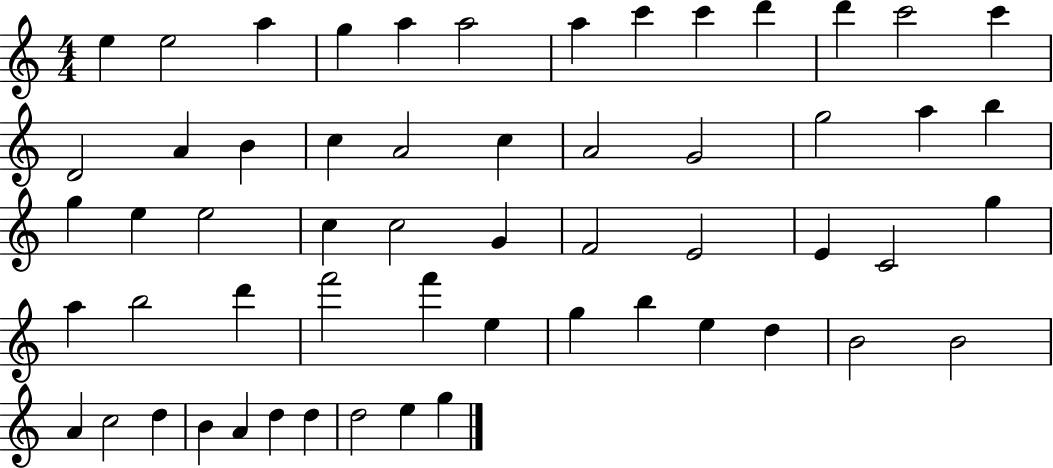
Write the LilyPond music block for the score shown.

{
  \clef treble
  \numericTimeSignature
  \time 4/4
  \key c \major
  e''4 e''2 a''4 | g''4 a''4 a''2 | a''4 c'''4 c'''4 d'''4 | d'''4 c'''2 c'''4 | \break d'2 a'4 b'4 | c''4 a'2 c''4 | a'2 g'2 | g''2 a''4 b''4 | \break g''4 e''4 e''2 | c''4 c''2 g'4 | f'2 e'2 | e'4 c'2 g''4 | \break a''4 b''2 d'''4 | f'''2 f'''4 e''4 | g''4 b''4 e''4 d''4 | b'2 b'2 | \break a'4 c''2 d''4 | b'4 a'4 d''4 d''4 | d''2 e''4 g''4 | \bar "|."
}